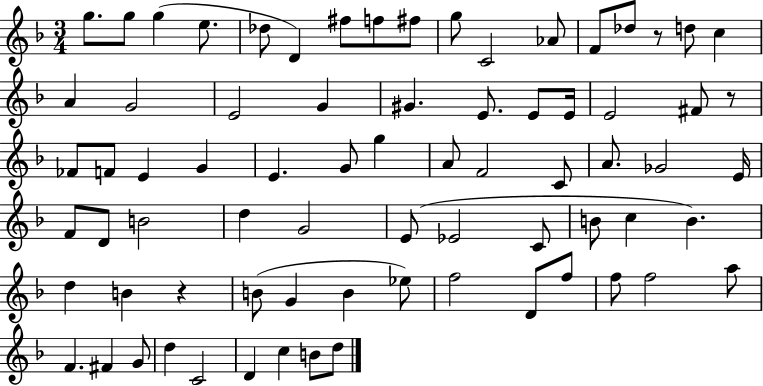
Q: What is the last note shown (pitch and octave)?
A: D5